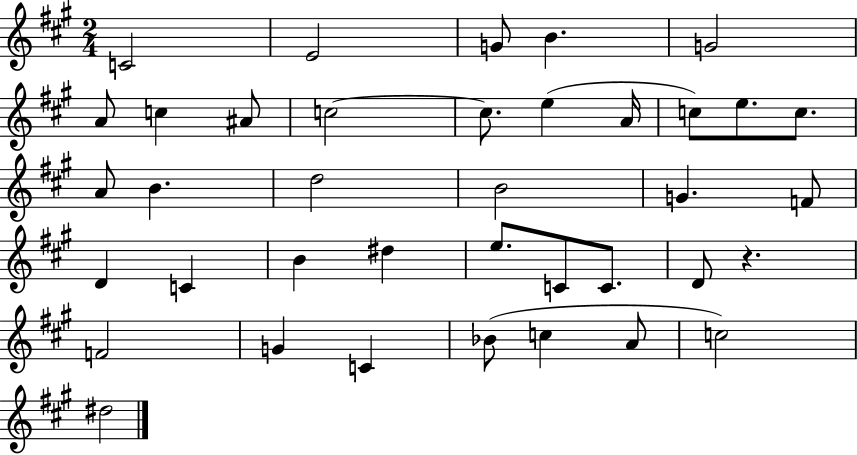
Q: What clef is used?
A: treble